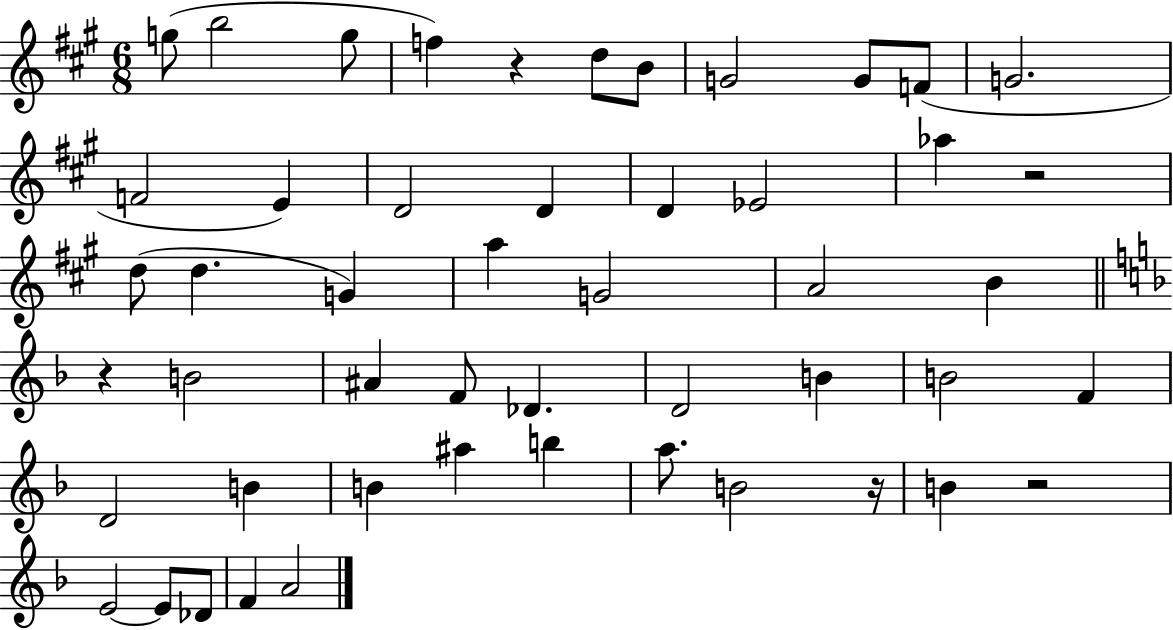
X:1
T:
M:6/8
L:1/8
K:A
(=g b4 =g | =f2) z2 d B | =G4 =G (=F | =G6 |
=F4 E2) | D4 D2 | D2 _E4 | _a2 z4 |
(d d3 =G2) | a2 =G4 | A4 B2 ||
K:F
z2 =B4 | ^A2 F _D3 | D4 =B2 | =B4 F2 |
D4 =B2 | =B2 ^a2 =b2 | a3/2 =B4 z/2 | =B2 z4 |
E4- E _D | F2 A4 |]